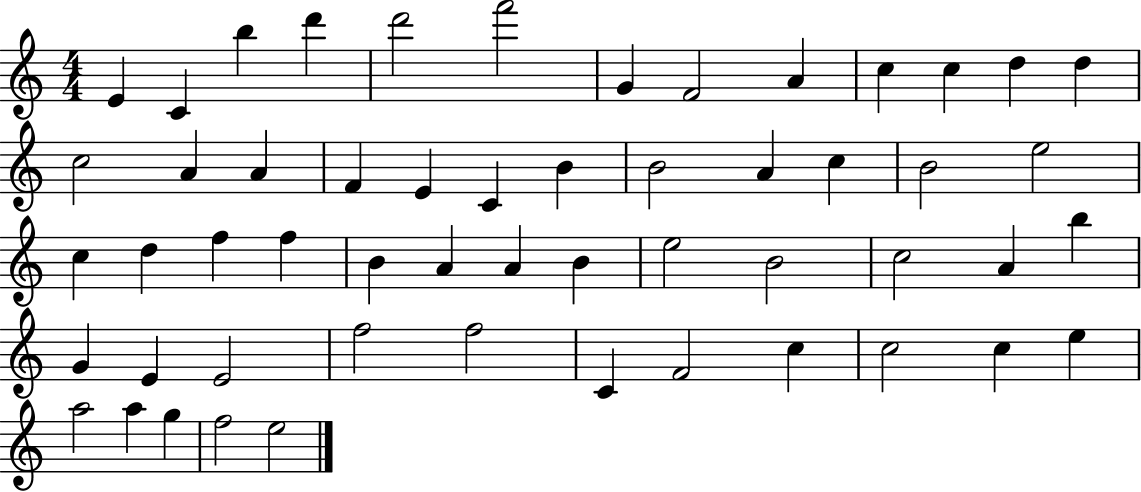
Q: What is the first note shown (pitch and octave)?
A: E4